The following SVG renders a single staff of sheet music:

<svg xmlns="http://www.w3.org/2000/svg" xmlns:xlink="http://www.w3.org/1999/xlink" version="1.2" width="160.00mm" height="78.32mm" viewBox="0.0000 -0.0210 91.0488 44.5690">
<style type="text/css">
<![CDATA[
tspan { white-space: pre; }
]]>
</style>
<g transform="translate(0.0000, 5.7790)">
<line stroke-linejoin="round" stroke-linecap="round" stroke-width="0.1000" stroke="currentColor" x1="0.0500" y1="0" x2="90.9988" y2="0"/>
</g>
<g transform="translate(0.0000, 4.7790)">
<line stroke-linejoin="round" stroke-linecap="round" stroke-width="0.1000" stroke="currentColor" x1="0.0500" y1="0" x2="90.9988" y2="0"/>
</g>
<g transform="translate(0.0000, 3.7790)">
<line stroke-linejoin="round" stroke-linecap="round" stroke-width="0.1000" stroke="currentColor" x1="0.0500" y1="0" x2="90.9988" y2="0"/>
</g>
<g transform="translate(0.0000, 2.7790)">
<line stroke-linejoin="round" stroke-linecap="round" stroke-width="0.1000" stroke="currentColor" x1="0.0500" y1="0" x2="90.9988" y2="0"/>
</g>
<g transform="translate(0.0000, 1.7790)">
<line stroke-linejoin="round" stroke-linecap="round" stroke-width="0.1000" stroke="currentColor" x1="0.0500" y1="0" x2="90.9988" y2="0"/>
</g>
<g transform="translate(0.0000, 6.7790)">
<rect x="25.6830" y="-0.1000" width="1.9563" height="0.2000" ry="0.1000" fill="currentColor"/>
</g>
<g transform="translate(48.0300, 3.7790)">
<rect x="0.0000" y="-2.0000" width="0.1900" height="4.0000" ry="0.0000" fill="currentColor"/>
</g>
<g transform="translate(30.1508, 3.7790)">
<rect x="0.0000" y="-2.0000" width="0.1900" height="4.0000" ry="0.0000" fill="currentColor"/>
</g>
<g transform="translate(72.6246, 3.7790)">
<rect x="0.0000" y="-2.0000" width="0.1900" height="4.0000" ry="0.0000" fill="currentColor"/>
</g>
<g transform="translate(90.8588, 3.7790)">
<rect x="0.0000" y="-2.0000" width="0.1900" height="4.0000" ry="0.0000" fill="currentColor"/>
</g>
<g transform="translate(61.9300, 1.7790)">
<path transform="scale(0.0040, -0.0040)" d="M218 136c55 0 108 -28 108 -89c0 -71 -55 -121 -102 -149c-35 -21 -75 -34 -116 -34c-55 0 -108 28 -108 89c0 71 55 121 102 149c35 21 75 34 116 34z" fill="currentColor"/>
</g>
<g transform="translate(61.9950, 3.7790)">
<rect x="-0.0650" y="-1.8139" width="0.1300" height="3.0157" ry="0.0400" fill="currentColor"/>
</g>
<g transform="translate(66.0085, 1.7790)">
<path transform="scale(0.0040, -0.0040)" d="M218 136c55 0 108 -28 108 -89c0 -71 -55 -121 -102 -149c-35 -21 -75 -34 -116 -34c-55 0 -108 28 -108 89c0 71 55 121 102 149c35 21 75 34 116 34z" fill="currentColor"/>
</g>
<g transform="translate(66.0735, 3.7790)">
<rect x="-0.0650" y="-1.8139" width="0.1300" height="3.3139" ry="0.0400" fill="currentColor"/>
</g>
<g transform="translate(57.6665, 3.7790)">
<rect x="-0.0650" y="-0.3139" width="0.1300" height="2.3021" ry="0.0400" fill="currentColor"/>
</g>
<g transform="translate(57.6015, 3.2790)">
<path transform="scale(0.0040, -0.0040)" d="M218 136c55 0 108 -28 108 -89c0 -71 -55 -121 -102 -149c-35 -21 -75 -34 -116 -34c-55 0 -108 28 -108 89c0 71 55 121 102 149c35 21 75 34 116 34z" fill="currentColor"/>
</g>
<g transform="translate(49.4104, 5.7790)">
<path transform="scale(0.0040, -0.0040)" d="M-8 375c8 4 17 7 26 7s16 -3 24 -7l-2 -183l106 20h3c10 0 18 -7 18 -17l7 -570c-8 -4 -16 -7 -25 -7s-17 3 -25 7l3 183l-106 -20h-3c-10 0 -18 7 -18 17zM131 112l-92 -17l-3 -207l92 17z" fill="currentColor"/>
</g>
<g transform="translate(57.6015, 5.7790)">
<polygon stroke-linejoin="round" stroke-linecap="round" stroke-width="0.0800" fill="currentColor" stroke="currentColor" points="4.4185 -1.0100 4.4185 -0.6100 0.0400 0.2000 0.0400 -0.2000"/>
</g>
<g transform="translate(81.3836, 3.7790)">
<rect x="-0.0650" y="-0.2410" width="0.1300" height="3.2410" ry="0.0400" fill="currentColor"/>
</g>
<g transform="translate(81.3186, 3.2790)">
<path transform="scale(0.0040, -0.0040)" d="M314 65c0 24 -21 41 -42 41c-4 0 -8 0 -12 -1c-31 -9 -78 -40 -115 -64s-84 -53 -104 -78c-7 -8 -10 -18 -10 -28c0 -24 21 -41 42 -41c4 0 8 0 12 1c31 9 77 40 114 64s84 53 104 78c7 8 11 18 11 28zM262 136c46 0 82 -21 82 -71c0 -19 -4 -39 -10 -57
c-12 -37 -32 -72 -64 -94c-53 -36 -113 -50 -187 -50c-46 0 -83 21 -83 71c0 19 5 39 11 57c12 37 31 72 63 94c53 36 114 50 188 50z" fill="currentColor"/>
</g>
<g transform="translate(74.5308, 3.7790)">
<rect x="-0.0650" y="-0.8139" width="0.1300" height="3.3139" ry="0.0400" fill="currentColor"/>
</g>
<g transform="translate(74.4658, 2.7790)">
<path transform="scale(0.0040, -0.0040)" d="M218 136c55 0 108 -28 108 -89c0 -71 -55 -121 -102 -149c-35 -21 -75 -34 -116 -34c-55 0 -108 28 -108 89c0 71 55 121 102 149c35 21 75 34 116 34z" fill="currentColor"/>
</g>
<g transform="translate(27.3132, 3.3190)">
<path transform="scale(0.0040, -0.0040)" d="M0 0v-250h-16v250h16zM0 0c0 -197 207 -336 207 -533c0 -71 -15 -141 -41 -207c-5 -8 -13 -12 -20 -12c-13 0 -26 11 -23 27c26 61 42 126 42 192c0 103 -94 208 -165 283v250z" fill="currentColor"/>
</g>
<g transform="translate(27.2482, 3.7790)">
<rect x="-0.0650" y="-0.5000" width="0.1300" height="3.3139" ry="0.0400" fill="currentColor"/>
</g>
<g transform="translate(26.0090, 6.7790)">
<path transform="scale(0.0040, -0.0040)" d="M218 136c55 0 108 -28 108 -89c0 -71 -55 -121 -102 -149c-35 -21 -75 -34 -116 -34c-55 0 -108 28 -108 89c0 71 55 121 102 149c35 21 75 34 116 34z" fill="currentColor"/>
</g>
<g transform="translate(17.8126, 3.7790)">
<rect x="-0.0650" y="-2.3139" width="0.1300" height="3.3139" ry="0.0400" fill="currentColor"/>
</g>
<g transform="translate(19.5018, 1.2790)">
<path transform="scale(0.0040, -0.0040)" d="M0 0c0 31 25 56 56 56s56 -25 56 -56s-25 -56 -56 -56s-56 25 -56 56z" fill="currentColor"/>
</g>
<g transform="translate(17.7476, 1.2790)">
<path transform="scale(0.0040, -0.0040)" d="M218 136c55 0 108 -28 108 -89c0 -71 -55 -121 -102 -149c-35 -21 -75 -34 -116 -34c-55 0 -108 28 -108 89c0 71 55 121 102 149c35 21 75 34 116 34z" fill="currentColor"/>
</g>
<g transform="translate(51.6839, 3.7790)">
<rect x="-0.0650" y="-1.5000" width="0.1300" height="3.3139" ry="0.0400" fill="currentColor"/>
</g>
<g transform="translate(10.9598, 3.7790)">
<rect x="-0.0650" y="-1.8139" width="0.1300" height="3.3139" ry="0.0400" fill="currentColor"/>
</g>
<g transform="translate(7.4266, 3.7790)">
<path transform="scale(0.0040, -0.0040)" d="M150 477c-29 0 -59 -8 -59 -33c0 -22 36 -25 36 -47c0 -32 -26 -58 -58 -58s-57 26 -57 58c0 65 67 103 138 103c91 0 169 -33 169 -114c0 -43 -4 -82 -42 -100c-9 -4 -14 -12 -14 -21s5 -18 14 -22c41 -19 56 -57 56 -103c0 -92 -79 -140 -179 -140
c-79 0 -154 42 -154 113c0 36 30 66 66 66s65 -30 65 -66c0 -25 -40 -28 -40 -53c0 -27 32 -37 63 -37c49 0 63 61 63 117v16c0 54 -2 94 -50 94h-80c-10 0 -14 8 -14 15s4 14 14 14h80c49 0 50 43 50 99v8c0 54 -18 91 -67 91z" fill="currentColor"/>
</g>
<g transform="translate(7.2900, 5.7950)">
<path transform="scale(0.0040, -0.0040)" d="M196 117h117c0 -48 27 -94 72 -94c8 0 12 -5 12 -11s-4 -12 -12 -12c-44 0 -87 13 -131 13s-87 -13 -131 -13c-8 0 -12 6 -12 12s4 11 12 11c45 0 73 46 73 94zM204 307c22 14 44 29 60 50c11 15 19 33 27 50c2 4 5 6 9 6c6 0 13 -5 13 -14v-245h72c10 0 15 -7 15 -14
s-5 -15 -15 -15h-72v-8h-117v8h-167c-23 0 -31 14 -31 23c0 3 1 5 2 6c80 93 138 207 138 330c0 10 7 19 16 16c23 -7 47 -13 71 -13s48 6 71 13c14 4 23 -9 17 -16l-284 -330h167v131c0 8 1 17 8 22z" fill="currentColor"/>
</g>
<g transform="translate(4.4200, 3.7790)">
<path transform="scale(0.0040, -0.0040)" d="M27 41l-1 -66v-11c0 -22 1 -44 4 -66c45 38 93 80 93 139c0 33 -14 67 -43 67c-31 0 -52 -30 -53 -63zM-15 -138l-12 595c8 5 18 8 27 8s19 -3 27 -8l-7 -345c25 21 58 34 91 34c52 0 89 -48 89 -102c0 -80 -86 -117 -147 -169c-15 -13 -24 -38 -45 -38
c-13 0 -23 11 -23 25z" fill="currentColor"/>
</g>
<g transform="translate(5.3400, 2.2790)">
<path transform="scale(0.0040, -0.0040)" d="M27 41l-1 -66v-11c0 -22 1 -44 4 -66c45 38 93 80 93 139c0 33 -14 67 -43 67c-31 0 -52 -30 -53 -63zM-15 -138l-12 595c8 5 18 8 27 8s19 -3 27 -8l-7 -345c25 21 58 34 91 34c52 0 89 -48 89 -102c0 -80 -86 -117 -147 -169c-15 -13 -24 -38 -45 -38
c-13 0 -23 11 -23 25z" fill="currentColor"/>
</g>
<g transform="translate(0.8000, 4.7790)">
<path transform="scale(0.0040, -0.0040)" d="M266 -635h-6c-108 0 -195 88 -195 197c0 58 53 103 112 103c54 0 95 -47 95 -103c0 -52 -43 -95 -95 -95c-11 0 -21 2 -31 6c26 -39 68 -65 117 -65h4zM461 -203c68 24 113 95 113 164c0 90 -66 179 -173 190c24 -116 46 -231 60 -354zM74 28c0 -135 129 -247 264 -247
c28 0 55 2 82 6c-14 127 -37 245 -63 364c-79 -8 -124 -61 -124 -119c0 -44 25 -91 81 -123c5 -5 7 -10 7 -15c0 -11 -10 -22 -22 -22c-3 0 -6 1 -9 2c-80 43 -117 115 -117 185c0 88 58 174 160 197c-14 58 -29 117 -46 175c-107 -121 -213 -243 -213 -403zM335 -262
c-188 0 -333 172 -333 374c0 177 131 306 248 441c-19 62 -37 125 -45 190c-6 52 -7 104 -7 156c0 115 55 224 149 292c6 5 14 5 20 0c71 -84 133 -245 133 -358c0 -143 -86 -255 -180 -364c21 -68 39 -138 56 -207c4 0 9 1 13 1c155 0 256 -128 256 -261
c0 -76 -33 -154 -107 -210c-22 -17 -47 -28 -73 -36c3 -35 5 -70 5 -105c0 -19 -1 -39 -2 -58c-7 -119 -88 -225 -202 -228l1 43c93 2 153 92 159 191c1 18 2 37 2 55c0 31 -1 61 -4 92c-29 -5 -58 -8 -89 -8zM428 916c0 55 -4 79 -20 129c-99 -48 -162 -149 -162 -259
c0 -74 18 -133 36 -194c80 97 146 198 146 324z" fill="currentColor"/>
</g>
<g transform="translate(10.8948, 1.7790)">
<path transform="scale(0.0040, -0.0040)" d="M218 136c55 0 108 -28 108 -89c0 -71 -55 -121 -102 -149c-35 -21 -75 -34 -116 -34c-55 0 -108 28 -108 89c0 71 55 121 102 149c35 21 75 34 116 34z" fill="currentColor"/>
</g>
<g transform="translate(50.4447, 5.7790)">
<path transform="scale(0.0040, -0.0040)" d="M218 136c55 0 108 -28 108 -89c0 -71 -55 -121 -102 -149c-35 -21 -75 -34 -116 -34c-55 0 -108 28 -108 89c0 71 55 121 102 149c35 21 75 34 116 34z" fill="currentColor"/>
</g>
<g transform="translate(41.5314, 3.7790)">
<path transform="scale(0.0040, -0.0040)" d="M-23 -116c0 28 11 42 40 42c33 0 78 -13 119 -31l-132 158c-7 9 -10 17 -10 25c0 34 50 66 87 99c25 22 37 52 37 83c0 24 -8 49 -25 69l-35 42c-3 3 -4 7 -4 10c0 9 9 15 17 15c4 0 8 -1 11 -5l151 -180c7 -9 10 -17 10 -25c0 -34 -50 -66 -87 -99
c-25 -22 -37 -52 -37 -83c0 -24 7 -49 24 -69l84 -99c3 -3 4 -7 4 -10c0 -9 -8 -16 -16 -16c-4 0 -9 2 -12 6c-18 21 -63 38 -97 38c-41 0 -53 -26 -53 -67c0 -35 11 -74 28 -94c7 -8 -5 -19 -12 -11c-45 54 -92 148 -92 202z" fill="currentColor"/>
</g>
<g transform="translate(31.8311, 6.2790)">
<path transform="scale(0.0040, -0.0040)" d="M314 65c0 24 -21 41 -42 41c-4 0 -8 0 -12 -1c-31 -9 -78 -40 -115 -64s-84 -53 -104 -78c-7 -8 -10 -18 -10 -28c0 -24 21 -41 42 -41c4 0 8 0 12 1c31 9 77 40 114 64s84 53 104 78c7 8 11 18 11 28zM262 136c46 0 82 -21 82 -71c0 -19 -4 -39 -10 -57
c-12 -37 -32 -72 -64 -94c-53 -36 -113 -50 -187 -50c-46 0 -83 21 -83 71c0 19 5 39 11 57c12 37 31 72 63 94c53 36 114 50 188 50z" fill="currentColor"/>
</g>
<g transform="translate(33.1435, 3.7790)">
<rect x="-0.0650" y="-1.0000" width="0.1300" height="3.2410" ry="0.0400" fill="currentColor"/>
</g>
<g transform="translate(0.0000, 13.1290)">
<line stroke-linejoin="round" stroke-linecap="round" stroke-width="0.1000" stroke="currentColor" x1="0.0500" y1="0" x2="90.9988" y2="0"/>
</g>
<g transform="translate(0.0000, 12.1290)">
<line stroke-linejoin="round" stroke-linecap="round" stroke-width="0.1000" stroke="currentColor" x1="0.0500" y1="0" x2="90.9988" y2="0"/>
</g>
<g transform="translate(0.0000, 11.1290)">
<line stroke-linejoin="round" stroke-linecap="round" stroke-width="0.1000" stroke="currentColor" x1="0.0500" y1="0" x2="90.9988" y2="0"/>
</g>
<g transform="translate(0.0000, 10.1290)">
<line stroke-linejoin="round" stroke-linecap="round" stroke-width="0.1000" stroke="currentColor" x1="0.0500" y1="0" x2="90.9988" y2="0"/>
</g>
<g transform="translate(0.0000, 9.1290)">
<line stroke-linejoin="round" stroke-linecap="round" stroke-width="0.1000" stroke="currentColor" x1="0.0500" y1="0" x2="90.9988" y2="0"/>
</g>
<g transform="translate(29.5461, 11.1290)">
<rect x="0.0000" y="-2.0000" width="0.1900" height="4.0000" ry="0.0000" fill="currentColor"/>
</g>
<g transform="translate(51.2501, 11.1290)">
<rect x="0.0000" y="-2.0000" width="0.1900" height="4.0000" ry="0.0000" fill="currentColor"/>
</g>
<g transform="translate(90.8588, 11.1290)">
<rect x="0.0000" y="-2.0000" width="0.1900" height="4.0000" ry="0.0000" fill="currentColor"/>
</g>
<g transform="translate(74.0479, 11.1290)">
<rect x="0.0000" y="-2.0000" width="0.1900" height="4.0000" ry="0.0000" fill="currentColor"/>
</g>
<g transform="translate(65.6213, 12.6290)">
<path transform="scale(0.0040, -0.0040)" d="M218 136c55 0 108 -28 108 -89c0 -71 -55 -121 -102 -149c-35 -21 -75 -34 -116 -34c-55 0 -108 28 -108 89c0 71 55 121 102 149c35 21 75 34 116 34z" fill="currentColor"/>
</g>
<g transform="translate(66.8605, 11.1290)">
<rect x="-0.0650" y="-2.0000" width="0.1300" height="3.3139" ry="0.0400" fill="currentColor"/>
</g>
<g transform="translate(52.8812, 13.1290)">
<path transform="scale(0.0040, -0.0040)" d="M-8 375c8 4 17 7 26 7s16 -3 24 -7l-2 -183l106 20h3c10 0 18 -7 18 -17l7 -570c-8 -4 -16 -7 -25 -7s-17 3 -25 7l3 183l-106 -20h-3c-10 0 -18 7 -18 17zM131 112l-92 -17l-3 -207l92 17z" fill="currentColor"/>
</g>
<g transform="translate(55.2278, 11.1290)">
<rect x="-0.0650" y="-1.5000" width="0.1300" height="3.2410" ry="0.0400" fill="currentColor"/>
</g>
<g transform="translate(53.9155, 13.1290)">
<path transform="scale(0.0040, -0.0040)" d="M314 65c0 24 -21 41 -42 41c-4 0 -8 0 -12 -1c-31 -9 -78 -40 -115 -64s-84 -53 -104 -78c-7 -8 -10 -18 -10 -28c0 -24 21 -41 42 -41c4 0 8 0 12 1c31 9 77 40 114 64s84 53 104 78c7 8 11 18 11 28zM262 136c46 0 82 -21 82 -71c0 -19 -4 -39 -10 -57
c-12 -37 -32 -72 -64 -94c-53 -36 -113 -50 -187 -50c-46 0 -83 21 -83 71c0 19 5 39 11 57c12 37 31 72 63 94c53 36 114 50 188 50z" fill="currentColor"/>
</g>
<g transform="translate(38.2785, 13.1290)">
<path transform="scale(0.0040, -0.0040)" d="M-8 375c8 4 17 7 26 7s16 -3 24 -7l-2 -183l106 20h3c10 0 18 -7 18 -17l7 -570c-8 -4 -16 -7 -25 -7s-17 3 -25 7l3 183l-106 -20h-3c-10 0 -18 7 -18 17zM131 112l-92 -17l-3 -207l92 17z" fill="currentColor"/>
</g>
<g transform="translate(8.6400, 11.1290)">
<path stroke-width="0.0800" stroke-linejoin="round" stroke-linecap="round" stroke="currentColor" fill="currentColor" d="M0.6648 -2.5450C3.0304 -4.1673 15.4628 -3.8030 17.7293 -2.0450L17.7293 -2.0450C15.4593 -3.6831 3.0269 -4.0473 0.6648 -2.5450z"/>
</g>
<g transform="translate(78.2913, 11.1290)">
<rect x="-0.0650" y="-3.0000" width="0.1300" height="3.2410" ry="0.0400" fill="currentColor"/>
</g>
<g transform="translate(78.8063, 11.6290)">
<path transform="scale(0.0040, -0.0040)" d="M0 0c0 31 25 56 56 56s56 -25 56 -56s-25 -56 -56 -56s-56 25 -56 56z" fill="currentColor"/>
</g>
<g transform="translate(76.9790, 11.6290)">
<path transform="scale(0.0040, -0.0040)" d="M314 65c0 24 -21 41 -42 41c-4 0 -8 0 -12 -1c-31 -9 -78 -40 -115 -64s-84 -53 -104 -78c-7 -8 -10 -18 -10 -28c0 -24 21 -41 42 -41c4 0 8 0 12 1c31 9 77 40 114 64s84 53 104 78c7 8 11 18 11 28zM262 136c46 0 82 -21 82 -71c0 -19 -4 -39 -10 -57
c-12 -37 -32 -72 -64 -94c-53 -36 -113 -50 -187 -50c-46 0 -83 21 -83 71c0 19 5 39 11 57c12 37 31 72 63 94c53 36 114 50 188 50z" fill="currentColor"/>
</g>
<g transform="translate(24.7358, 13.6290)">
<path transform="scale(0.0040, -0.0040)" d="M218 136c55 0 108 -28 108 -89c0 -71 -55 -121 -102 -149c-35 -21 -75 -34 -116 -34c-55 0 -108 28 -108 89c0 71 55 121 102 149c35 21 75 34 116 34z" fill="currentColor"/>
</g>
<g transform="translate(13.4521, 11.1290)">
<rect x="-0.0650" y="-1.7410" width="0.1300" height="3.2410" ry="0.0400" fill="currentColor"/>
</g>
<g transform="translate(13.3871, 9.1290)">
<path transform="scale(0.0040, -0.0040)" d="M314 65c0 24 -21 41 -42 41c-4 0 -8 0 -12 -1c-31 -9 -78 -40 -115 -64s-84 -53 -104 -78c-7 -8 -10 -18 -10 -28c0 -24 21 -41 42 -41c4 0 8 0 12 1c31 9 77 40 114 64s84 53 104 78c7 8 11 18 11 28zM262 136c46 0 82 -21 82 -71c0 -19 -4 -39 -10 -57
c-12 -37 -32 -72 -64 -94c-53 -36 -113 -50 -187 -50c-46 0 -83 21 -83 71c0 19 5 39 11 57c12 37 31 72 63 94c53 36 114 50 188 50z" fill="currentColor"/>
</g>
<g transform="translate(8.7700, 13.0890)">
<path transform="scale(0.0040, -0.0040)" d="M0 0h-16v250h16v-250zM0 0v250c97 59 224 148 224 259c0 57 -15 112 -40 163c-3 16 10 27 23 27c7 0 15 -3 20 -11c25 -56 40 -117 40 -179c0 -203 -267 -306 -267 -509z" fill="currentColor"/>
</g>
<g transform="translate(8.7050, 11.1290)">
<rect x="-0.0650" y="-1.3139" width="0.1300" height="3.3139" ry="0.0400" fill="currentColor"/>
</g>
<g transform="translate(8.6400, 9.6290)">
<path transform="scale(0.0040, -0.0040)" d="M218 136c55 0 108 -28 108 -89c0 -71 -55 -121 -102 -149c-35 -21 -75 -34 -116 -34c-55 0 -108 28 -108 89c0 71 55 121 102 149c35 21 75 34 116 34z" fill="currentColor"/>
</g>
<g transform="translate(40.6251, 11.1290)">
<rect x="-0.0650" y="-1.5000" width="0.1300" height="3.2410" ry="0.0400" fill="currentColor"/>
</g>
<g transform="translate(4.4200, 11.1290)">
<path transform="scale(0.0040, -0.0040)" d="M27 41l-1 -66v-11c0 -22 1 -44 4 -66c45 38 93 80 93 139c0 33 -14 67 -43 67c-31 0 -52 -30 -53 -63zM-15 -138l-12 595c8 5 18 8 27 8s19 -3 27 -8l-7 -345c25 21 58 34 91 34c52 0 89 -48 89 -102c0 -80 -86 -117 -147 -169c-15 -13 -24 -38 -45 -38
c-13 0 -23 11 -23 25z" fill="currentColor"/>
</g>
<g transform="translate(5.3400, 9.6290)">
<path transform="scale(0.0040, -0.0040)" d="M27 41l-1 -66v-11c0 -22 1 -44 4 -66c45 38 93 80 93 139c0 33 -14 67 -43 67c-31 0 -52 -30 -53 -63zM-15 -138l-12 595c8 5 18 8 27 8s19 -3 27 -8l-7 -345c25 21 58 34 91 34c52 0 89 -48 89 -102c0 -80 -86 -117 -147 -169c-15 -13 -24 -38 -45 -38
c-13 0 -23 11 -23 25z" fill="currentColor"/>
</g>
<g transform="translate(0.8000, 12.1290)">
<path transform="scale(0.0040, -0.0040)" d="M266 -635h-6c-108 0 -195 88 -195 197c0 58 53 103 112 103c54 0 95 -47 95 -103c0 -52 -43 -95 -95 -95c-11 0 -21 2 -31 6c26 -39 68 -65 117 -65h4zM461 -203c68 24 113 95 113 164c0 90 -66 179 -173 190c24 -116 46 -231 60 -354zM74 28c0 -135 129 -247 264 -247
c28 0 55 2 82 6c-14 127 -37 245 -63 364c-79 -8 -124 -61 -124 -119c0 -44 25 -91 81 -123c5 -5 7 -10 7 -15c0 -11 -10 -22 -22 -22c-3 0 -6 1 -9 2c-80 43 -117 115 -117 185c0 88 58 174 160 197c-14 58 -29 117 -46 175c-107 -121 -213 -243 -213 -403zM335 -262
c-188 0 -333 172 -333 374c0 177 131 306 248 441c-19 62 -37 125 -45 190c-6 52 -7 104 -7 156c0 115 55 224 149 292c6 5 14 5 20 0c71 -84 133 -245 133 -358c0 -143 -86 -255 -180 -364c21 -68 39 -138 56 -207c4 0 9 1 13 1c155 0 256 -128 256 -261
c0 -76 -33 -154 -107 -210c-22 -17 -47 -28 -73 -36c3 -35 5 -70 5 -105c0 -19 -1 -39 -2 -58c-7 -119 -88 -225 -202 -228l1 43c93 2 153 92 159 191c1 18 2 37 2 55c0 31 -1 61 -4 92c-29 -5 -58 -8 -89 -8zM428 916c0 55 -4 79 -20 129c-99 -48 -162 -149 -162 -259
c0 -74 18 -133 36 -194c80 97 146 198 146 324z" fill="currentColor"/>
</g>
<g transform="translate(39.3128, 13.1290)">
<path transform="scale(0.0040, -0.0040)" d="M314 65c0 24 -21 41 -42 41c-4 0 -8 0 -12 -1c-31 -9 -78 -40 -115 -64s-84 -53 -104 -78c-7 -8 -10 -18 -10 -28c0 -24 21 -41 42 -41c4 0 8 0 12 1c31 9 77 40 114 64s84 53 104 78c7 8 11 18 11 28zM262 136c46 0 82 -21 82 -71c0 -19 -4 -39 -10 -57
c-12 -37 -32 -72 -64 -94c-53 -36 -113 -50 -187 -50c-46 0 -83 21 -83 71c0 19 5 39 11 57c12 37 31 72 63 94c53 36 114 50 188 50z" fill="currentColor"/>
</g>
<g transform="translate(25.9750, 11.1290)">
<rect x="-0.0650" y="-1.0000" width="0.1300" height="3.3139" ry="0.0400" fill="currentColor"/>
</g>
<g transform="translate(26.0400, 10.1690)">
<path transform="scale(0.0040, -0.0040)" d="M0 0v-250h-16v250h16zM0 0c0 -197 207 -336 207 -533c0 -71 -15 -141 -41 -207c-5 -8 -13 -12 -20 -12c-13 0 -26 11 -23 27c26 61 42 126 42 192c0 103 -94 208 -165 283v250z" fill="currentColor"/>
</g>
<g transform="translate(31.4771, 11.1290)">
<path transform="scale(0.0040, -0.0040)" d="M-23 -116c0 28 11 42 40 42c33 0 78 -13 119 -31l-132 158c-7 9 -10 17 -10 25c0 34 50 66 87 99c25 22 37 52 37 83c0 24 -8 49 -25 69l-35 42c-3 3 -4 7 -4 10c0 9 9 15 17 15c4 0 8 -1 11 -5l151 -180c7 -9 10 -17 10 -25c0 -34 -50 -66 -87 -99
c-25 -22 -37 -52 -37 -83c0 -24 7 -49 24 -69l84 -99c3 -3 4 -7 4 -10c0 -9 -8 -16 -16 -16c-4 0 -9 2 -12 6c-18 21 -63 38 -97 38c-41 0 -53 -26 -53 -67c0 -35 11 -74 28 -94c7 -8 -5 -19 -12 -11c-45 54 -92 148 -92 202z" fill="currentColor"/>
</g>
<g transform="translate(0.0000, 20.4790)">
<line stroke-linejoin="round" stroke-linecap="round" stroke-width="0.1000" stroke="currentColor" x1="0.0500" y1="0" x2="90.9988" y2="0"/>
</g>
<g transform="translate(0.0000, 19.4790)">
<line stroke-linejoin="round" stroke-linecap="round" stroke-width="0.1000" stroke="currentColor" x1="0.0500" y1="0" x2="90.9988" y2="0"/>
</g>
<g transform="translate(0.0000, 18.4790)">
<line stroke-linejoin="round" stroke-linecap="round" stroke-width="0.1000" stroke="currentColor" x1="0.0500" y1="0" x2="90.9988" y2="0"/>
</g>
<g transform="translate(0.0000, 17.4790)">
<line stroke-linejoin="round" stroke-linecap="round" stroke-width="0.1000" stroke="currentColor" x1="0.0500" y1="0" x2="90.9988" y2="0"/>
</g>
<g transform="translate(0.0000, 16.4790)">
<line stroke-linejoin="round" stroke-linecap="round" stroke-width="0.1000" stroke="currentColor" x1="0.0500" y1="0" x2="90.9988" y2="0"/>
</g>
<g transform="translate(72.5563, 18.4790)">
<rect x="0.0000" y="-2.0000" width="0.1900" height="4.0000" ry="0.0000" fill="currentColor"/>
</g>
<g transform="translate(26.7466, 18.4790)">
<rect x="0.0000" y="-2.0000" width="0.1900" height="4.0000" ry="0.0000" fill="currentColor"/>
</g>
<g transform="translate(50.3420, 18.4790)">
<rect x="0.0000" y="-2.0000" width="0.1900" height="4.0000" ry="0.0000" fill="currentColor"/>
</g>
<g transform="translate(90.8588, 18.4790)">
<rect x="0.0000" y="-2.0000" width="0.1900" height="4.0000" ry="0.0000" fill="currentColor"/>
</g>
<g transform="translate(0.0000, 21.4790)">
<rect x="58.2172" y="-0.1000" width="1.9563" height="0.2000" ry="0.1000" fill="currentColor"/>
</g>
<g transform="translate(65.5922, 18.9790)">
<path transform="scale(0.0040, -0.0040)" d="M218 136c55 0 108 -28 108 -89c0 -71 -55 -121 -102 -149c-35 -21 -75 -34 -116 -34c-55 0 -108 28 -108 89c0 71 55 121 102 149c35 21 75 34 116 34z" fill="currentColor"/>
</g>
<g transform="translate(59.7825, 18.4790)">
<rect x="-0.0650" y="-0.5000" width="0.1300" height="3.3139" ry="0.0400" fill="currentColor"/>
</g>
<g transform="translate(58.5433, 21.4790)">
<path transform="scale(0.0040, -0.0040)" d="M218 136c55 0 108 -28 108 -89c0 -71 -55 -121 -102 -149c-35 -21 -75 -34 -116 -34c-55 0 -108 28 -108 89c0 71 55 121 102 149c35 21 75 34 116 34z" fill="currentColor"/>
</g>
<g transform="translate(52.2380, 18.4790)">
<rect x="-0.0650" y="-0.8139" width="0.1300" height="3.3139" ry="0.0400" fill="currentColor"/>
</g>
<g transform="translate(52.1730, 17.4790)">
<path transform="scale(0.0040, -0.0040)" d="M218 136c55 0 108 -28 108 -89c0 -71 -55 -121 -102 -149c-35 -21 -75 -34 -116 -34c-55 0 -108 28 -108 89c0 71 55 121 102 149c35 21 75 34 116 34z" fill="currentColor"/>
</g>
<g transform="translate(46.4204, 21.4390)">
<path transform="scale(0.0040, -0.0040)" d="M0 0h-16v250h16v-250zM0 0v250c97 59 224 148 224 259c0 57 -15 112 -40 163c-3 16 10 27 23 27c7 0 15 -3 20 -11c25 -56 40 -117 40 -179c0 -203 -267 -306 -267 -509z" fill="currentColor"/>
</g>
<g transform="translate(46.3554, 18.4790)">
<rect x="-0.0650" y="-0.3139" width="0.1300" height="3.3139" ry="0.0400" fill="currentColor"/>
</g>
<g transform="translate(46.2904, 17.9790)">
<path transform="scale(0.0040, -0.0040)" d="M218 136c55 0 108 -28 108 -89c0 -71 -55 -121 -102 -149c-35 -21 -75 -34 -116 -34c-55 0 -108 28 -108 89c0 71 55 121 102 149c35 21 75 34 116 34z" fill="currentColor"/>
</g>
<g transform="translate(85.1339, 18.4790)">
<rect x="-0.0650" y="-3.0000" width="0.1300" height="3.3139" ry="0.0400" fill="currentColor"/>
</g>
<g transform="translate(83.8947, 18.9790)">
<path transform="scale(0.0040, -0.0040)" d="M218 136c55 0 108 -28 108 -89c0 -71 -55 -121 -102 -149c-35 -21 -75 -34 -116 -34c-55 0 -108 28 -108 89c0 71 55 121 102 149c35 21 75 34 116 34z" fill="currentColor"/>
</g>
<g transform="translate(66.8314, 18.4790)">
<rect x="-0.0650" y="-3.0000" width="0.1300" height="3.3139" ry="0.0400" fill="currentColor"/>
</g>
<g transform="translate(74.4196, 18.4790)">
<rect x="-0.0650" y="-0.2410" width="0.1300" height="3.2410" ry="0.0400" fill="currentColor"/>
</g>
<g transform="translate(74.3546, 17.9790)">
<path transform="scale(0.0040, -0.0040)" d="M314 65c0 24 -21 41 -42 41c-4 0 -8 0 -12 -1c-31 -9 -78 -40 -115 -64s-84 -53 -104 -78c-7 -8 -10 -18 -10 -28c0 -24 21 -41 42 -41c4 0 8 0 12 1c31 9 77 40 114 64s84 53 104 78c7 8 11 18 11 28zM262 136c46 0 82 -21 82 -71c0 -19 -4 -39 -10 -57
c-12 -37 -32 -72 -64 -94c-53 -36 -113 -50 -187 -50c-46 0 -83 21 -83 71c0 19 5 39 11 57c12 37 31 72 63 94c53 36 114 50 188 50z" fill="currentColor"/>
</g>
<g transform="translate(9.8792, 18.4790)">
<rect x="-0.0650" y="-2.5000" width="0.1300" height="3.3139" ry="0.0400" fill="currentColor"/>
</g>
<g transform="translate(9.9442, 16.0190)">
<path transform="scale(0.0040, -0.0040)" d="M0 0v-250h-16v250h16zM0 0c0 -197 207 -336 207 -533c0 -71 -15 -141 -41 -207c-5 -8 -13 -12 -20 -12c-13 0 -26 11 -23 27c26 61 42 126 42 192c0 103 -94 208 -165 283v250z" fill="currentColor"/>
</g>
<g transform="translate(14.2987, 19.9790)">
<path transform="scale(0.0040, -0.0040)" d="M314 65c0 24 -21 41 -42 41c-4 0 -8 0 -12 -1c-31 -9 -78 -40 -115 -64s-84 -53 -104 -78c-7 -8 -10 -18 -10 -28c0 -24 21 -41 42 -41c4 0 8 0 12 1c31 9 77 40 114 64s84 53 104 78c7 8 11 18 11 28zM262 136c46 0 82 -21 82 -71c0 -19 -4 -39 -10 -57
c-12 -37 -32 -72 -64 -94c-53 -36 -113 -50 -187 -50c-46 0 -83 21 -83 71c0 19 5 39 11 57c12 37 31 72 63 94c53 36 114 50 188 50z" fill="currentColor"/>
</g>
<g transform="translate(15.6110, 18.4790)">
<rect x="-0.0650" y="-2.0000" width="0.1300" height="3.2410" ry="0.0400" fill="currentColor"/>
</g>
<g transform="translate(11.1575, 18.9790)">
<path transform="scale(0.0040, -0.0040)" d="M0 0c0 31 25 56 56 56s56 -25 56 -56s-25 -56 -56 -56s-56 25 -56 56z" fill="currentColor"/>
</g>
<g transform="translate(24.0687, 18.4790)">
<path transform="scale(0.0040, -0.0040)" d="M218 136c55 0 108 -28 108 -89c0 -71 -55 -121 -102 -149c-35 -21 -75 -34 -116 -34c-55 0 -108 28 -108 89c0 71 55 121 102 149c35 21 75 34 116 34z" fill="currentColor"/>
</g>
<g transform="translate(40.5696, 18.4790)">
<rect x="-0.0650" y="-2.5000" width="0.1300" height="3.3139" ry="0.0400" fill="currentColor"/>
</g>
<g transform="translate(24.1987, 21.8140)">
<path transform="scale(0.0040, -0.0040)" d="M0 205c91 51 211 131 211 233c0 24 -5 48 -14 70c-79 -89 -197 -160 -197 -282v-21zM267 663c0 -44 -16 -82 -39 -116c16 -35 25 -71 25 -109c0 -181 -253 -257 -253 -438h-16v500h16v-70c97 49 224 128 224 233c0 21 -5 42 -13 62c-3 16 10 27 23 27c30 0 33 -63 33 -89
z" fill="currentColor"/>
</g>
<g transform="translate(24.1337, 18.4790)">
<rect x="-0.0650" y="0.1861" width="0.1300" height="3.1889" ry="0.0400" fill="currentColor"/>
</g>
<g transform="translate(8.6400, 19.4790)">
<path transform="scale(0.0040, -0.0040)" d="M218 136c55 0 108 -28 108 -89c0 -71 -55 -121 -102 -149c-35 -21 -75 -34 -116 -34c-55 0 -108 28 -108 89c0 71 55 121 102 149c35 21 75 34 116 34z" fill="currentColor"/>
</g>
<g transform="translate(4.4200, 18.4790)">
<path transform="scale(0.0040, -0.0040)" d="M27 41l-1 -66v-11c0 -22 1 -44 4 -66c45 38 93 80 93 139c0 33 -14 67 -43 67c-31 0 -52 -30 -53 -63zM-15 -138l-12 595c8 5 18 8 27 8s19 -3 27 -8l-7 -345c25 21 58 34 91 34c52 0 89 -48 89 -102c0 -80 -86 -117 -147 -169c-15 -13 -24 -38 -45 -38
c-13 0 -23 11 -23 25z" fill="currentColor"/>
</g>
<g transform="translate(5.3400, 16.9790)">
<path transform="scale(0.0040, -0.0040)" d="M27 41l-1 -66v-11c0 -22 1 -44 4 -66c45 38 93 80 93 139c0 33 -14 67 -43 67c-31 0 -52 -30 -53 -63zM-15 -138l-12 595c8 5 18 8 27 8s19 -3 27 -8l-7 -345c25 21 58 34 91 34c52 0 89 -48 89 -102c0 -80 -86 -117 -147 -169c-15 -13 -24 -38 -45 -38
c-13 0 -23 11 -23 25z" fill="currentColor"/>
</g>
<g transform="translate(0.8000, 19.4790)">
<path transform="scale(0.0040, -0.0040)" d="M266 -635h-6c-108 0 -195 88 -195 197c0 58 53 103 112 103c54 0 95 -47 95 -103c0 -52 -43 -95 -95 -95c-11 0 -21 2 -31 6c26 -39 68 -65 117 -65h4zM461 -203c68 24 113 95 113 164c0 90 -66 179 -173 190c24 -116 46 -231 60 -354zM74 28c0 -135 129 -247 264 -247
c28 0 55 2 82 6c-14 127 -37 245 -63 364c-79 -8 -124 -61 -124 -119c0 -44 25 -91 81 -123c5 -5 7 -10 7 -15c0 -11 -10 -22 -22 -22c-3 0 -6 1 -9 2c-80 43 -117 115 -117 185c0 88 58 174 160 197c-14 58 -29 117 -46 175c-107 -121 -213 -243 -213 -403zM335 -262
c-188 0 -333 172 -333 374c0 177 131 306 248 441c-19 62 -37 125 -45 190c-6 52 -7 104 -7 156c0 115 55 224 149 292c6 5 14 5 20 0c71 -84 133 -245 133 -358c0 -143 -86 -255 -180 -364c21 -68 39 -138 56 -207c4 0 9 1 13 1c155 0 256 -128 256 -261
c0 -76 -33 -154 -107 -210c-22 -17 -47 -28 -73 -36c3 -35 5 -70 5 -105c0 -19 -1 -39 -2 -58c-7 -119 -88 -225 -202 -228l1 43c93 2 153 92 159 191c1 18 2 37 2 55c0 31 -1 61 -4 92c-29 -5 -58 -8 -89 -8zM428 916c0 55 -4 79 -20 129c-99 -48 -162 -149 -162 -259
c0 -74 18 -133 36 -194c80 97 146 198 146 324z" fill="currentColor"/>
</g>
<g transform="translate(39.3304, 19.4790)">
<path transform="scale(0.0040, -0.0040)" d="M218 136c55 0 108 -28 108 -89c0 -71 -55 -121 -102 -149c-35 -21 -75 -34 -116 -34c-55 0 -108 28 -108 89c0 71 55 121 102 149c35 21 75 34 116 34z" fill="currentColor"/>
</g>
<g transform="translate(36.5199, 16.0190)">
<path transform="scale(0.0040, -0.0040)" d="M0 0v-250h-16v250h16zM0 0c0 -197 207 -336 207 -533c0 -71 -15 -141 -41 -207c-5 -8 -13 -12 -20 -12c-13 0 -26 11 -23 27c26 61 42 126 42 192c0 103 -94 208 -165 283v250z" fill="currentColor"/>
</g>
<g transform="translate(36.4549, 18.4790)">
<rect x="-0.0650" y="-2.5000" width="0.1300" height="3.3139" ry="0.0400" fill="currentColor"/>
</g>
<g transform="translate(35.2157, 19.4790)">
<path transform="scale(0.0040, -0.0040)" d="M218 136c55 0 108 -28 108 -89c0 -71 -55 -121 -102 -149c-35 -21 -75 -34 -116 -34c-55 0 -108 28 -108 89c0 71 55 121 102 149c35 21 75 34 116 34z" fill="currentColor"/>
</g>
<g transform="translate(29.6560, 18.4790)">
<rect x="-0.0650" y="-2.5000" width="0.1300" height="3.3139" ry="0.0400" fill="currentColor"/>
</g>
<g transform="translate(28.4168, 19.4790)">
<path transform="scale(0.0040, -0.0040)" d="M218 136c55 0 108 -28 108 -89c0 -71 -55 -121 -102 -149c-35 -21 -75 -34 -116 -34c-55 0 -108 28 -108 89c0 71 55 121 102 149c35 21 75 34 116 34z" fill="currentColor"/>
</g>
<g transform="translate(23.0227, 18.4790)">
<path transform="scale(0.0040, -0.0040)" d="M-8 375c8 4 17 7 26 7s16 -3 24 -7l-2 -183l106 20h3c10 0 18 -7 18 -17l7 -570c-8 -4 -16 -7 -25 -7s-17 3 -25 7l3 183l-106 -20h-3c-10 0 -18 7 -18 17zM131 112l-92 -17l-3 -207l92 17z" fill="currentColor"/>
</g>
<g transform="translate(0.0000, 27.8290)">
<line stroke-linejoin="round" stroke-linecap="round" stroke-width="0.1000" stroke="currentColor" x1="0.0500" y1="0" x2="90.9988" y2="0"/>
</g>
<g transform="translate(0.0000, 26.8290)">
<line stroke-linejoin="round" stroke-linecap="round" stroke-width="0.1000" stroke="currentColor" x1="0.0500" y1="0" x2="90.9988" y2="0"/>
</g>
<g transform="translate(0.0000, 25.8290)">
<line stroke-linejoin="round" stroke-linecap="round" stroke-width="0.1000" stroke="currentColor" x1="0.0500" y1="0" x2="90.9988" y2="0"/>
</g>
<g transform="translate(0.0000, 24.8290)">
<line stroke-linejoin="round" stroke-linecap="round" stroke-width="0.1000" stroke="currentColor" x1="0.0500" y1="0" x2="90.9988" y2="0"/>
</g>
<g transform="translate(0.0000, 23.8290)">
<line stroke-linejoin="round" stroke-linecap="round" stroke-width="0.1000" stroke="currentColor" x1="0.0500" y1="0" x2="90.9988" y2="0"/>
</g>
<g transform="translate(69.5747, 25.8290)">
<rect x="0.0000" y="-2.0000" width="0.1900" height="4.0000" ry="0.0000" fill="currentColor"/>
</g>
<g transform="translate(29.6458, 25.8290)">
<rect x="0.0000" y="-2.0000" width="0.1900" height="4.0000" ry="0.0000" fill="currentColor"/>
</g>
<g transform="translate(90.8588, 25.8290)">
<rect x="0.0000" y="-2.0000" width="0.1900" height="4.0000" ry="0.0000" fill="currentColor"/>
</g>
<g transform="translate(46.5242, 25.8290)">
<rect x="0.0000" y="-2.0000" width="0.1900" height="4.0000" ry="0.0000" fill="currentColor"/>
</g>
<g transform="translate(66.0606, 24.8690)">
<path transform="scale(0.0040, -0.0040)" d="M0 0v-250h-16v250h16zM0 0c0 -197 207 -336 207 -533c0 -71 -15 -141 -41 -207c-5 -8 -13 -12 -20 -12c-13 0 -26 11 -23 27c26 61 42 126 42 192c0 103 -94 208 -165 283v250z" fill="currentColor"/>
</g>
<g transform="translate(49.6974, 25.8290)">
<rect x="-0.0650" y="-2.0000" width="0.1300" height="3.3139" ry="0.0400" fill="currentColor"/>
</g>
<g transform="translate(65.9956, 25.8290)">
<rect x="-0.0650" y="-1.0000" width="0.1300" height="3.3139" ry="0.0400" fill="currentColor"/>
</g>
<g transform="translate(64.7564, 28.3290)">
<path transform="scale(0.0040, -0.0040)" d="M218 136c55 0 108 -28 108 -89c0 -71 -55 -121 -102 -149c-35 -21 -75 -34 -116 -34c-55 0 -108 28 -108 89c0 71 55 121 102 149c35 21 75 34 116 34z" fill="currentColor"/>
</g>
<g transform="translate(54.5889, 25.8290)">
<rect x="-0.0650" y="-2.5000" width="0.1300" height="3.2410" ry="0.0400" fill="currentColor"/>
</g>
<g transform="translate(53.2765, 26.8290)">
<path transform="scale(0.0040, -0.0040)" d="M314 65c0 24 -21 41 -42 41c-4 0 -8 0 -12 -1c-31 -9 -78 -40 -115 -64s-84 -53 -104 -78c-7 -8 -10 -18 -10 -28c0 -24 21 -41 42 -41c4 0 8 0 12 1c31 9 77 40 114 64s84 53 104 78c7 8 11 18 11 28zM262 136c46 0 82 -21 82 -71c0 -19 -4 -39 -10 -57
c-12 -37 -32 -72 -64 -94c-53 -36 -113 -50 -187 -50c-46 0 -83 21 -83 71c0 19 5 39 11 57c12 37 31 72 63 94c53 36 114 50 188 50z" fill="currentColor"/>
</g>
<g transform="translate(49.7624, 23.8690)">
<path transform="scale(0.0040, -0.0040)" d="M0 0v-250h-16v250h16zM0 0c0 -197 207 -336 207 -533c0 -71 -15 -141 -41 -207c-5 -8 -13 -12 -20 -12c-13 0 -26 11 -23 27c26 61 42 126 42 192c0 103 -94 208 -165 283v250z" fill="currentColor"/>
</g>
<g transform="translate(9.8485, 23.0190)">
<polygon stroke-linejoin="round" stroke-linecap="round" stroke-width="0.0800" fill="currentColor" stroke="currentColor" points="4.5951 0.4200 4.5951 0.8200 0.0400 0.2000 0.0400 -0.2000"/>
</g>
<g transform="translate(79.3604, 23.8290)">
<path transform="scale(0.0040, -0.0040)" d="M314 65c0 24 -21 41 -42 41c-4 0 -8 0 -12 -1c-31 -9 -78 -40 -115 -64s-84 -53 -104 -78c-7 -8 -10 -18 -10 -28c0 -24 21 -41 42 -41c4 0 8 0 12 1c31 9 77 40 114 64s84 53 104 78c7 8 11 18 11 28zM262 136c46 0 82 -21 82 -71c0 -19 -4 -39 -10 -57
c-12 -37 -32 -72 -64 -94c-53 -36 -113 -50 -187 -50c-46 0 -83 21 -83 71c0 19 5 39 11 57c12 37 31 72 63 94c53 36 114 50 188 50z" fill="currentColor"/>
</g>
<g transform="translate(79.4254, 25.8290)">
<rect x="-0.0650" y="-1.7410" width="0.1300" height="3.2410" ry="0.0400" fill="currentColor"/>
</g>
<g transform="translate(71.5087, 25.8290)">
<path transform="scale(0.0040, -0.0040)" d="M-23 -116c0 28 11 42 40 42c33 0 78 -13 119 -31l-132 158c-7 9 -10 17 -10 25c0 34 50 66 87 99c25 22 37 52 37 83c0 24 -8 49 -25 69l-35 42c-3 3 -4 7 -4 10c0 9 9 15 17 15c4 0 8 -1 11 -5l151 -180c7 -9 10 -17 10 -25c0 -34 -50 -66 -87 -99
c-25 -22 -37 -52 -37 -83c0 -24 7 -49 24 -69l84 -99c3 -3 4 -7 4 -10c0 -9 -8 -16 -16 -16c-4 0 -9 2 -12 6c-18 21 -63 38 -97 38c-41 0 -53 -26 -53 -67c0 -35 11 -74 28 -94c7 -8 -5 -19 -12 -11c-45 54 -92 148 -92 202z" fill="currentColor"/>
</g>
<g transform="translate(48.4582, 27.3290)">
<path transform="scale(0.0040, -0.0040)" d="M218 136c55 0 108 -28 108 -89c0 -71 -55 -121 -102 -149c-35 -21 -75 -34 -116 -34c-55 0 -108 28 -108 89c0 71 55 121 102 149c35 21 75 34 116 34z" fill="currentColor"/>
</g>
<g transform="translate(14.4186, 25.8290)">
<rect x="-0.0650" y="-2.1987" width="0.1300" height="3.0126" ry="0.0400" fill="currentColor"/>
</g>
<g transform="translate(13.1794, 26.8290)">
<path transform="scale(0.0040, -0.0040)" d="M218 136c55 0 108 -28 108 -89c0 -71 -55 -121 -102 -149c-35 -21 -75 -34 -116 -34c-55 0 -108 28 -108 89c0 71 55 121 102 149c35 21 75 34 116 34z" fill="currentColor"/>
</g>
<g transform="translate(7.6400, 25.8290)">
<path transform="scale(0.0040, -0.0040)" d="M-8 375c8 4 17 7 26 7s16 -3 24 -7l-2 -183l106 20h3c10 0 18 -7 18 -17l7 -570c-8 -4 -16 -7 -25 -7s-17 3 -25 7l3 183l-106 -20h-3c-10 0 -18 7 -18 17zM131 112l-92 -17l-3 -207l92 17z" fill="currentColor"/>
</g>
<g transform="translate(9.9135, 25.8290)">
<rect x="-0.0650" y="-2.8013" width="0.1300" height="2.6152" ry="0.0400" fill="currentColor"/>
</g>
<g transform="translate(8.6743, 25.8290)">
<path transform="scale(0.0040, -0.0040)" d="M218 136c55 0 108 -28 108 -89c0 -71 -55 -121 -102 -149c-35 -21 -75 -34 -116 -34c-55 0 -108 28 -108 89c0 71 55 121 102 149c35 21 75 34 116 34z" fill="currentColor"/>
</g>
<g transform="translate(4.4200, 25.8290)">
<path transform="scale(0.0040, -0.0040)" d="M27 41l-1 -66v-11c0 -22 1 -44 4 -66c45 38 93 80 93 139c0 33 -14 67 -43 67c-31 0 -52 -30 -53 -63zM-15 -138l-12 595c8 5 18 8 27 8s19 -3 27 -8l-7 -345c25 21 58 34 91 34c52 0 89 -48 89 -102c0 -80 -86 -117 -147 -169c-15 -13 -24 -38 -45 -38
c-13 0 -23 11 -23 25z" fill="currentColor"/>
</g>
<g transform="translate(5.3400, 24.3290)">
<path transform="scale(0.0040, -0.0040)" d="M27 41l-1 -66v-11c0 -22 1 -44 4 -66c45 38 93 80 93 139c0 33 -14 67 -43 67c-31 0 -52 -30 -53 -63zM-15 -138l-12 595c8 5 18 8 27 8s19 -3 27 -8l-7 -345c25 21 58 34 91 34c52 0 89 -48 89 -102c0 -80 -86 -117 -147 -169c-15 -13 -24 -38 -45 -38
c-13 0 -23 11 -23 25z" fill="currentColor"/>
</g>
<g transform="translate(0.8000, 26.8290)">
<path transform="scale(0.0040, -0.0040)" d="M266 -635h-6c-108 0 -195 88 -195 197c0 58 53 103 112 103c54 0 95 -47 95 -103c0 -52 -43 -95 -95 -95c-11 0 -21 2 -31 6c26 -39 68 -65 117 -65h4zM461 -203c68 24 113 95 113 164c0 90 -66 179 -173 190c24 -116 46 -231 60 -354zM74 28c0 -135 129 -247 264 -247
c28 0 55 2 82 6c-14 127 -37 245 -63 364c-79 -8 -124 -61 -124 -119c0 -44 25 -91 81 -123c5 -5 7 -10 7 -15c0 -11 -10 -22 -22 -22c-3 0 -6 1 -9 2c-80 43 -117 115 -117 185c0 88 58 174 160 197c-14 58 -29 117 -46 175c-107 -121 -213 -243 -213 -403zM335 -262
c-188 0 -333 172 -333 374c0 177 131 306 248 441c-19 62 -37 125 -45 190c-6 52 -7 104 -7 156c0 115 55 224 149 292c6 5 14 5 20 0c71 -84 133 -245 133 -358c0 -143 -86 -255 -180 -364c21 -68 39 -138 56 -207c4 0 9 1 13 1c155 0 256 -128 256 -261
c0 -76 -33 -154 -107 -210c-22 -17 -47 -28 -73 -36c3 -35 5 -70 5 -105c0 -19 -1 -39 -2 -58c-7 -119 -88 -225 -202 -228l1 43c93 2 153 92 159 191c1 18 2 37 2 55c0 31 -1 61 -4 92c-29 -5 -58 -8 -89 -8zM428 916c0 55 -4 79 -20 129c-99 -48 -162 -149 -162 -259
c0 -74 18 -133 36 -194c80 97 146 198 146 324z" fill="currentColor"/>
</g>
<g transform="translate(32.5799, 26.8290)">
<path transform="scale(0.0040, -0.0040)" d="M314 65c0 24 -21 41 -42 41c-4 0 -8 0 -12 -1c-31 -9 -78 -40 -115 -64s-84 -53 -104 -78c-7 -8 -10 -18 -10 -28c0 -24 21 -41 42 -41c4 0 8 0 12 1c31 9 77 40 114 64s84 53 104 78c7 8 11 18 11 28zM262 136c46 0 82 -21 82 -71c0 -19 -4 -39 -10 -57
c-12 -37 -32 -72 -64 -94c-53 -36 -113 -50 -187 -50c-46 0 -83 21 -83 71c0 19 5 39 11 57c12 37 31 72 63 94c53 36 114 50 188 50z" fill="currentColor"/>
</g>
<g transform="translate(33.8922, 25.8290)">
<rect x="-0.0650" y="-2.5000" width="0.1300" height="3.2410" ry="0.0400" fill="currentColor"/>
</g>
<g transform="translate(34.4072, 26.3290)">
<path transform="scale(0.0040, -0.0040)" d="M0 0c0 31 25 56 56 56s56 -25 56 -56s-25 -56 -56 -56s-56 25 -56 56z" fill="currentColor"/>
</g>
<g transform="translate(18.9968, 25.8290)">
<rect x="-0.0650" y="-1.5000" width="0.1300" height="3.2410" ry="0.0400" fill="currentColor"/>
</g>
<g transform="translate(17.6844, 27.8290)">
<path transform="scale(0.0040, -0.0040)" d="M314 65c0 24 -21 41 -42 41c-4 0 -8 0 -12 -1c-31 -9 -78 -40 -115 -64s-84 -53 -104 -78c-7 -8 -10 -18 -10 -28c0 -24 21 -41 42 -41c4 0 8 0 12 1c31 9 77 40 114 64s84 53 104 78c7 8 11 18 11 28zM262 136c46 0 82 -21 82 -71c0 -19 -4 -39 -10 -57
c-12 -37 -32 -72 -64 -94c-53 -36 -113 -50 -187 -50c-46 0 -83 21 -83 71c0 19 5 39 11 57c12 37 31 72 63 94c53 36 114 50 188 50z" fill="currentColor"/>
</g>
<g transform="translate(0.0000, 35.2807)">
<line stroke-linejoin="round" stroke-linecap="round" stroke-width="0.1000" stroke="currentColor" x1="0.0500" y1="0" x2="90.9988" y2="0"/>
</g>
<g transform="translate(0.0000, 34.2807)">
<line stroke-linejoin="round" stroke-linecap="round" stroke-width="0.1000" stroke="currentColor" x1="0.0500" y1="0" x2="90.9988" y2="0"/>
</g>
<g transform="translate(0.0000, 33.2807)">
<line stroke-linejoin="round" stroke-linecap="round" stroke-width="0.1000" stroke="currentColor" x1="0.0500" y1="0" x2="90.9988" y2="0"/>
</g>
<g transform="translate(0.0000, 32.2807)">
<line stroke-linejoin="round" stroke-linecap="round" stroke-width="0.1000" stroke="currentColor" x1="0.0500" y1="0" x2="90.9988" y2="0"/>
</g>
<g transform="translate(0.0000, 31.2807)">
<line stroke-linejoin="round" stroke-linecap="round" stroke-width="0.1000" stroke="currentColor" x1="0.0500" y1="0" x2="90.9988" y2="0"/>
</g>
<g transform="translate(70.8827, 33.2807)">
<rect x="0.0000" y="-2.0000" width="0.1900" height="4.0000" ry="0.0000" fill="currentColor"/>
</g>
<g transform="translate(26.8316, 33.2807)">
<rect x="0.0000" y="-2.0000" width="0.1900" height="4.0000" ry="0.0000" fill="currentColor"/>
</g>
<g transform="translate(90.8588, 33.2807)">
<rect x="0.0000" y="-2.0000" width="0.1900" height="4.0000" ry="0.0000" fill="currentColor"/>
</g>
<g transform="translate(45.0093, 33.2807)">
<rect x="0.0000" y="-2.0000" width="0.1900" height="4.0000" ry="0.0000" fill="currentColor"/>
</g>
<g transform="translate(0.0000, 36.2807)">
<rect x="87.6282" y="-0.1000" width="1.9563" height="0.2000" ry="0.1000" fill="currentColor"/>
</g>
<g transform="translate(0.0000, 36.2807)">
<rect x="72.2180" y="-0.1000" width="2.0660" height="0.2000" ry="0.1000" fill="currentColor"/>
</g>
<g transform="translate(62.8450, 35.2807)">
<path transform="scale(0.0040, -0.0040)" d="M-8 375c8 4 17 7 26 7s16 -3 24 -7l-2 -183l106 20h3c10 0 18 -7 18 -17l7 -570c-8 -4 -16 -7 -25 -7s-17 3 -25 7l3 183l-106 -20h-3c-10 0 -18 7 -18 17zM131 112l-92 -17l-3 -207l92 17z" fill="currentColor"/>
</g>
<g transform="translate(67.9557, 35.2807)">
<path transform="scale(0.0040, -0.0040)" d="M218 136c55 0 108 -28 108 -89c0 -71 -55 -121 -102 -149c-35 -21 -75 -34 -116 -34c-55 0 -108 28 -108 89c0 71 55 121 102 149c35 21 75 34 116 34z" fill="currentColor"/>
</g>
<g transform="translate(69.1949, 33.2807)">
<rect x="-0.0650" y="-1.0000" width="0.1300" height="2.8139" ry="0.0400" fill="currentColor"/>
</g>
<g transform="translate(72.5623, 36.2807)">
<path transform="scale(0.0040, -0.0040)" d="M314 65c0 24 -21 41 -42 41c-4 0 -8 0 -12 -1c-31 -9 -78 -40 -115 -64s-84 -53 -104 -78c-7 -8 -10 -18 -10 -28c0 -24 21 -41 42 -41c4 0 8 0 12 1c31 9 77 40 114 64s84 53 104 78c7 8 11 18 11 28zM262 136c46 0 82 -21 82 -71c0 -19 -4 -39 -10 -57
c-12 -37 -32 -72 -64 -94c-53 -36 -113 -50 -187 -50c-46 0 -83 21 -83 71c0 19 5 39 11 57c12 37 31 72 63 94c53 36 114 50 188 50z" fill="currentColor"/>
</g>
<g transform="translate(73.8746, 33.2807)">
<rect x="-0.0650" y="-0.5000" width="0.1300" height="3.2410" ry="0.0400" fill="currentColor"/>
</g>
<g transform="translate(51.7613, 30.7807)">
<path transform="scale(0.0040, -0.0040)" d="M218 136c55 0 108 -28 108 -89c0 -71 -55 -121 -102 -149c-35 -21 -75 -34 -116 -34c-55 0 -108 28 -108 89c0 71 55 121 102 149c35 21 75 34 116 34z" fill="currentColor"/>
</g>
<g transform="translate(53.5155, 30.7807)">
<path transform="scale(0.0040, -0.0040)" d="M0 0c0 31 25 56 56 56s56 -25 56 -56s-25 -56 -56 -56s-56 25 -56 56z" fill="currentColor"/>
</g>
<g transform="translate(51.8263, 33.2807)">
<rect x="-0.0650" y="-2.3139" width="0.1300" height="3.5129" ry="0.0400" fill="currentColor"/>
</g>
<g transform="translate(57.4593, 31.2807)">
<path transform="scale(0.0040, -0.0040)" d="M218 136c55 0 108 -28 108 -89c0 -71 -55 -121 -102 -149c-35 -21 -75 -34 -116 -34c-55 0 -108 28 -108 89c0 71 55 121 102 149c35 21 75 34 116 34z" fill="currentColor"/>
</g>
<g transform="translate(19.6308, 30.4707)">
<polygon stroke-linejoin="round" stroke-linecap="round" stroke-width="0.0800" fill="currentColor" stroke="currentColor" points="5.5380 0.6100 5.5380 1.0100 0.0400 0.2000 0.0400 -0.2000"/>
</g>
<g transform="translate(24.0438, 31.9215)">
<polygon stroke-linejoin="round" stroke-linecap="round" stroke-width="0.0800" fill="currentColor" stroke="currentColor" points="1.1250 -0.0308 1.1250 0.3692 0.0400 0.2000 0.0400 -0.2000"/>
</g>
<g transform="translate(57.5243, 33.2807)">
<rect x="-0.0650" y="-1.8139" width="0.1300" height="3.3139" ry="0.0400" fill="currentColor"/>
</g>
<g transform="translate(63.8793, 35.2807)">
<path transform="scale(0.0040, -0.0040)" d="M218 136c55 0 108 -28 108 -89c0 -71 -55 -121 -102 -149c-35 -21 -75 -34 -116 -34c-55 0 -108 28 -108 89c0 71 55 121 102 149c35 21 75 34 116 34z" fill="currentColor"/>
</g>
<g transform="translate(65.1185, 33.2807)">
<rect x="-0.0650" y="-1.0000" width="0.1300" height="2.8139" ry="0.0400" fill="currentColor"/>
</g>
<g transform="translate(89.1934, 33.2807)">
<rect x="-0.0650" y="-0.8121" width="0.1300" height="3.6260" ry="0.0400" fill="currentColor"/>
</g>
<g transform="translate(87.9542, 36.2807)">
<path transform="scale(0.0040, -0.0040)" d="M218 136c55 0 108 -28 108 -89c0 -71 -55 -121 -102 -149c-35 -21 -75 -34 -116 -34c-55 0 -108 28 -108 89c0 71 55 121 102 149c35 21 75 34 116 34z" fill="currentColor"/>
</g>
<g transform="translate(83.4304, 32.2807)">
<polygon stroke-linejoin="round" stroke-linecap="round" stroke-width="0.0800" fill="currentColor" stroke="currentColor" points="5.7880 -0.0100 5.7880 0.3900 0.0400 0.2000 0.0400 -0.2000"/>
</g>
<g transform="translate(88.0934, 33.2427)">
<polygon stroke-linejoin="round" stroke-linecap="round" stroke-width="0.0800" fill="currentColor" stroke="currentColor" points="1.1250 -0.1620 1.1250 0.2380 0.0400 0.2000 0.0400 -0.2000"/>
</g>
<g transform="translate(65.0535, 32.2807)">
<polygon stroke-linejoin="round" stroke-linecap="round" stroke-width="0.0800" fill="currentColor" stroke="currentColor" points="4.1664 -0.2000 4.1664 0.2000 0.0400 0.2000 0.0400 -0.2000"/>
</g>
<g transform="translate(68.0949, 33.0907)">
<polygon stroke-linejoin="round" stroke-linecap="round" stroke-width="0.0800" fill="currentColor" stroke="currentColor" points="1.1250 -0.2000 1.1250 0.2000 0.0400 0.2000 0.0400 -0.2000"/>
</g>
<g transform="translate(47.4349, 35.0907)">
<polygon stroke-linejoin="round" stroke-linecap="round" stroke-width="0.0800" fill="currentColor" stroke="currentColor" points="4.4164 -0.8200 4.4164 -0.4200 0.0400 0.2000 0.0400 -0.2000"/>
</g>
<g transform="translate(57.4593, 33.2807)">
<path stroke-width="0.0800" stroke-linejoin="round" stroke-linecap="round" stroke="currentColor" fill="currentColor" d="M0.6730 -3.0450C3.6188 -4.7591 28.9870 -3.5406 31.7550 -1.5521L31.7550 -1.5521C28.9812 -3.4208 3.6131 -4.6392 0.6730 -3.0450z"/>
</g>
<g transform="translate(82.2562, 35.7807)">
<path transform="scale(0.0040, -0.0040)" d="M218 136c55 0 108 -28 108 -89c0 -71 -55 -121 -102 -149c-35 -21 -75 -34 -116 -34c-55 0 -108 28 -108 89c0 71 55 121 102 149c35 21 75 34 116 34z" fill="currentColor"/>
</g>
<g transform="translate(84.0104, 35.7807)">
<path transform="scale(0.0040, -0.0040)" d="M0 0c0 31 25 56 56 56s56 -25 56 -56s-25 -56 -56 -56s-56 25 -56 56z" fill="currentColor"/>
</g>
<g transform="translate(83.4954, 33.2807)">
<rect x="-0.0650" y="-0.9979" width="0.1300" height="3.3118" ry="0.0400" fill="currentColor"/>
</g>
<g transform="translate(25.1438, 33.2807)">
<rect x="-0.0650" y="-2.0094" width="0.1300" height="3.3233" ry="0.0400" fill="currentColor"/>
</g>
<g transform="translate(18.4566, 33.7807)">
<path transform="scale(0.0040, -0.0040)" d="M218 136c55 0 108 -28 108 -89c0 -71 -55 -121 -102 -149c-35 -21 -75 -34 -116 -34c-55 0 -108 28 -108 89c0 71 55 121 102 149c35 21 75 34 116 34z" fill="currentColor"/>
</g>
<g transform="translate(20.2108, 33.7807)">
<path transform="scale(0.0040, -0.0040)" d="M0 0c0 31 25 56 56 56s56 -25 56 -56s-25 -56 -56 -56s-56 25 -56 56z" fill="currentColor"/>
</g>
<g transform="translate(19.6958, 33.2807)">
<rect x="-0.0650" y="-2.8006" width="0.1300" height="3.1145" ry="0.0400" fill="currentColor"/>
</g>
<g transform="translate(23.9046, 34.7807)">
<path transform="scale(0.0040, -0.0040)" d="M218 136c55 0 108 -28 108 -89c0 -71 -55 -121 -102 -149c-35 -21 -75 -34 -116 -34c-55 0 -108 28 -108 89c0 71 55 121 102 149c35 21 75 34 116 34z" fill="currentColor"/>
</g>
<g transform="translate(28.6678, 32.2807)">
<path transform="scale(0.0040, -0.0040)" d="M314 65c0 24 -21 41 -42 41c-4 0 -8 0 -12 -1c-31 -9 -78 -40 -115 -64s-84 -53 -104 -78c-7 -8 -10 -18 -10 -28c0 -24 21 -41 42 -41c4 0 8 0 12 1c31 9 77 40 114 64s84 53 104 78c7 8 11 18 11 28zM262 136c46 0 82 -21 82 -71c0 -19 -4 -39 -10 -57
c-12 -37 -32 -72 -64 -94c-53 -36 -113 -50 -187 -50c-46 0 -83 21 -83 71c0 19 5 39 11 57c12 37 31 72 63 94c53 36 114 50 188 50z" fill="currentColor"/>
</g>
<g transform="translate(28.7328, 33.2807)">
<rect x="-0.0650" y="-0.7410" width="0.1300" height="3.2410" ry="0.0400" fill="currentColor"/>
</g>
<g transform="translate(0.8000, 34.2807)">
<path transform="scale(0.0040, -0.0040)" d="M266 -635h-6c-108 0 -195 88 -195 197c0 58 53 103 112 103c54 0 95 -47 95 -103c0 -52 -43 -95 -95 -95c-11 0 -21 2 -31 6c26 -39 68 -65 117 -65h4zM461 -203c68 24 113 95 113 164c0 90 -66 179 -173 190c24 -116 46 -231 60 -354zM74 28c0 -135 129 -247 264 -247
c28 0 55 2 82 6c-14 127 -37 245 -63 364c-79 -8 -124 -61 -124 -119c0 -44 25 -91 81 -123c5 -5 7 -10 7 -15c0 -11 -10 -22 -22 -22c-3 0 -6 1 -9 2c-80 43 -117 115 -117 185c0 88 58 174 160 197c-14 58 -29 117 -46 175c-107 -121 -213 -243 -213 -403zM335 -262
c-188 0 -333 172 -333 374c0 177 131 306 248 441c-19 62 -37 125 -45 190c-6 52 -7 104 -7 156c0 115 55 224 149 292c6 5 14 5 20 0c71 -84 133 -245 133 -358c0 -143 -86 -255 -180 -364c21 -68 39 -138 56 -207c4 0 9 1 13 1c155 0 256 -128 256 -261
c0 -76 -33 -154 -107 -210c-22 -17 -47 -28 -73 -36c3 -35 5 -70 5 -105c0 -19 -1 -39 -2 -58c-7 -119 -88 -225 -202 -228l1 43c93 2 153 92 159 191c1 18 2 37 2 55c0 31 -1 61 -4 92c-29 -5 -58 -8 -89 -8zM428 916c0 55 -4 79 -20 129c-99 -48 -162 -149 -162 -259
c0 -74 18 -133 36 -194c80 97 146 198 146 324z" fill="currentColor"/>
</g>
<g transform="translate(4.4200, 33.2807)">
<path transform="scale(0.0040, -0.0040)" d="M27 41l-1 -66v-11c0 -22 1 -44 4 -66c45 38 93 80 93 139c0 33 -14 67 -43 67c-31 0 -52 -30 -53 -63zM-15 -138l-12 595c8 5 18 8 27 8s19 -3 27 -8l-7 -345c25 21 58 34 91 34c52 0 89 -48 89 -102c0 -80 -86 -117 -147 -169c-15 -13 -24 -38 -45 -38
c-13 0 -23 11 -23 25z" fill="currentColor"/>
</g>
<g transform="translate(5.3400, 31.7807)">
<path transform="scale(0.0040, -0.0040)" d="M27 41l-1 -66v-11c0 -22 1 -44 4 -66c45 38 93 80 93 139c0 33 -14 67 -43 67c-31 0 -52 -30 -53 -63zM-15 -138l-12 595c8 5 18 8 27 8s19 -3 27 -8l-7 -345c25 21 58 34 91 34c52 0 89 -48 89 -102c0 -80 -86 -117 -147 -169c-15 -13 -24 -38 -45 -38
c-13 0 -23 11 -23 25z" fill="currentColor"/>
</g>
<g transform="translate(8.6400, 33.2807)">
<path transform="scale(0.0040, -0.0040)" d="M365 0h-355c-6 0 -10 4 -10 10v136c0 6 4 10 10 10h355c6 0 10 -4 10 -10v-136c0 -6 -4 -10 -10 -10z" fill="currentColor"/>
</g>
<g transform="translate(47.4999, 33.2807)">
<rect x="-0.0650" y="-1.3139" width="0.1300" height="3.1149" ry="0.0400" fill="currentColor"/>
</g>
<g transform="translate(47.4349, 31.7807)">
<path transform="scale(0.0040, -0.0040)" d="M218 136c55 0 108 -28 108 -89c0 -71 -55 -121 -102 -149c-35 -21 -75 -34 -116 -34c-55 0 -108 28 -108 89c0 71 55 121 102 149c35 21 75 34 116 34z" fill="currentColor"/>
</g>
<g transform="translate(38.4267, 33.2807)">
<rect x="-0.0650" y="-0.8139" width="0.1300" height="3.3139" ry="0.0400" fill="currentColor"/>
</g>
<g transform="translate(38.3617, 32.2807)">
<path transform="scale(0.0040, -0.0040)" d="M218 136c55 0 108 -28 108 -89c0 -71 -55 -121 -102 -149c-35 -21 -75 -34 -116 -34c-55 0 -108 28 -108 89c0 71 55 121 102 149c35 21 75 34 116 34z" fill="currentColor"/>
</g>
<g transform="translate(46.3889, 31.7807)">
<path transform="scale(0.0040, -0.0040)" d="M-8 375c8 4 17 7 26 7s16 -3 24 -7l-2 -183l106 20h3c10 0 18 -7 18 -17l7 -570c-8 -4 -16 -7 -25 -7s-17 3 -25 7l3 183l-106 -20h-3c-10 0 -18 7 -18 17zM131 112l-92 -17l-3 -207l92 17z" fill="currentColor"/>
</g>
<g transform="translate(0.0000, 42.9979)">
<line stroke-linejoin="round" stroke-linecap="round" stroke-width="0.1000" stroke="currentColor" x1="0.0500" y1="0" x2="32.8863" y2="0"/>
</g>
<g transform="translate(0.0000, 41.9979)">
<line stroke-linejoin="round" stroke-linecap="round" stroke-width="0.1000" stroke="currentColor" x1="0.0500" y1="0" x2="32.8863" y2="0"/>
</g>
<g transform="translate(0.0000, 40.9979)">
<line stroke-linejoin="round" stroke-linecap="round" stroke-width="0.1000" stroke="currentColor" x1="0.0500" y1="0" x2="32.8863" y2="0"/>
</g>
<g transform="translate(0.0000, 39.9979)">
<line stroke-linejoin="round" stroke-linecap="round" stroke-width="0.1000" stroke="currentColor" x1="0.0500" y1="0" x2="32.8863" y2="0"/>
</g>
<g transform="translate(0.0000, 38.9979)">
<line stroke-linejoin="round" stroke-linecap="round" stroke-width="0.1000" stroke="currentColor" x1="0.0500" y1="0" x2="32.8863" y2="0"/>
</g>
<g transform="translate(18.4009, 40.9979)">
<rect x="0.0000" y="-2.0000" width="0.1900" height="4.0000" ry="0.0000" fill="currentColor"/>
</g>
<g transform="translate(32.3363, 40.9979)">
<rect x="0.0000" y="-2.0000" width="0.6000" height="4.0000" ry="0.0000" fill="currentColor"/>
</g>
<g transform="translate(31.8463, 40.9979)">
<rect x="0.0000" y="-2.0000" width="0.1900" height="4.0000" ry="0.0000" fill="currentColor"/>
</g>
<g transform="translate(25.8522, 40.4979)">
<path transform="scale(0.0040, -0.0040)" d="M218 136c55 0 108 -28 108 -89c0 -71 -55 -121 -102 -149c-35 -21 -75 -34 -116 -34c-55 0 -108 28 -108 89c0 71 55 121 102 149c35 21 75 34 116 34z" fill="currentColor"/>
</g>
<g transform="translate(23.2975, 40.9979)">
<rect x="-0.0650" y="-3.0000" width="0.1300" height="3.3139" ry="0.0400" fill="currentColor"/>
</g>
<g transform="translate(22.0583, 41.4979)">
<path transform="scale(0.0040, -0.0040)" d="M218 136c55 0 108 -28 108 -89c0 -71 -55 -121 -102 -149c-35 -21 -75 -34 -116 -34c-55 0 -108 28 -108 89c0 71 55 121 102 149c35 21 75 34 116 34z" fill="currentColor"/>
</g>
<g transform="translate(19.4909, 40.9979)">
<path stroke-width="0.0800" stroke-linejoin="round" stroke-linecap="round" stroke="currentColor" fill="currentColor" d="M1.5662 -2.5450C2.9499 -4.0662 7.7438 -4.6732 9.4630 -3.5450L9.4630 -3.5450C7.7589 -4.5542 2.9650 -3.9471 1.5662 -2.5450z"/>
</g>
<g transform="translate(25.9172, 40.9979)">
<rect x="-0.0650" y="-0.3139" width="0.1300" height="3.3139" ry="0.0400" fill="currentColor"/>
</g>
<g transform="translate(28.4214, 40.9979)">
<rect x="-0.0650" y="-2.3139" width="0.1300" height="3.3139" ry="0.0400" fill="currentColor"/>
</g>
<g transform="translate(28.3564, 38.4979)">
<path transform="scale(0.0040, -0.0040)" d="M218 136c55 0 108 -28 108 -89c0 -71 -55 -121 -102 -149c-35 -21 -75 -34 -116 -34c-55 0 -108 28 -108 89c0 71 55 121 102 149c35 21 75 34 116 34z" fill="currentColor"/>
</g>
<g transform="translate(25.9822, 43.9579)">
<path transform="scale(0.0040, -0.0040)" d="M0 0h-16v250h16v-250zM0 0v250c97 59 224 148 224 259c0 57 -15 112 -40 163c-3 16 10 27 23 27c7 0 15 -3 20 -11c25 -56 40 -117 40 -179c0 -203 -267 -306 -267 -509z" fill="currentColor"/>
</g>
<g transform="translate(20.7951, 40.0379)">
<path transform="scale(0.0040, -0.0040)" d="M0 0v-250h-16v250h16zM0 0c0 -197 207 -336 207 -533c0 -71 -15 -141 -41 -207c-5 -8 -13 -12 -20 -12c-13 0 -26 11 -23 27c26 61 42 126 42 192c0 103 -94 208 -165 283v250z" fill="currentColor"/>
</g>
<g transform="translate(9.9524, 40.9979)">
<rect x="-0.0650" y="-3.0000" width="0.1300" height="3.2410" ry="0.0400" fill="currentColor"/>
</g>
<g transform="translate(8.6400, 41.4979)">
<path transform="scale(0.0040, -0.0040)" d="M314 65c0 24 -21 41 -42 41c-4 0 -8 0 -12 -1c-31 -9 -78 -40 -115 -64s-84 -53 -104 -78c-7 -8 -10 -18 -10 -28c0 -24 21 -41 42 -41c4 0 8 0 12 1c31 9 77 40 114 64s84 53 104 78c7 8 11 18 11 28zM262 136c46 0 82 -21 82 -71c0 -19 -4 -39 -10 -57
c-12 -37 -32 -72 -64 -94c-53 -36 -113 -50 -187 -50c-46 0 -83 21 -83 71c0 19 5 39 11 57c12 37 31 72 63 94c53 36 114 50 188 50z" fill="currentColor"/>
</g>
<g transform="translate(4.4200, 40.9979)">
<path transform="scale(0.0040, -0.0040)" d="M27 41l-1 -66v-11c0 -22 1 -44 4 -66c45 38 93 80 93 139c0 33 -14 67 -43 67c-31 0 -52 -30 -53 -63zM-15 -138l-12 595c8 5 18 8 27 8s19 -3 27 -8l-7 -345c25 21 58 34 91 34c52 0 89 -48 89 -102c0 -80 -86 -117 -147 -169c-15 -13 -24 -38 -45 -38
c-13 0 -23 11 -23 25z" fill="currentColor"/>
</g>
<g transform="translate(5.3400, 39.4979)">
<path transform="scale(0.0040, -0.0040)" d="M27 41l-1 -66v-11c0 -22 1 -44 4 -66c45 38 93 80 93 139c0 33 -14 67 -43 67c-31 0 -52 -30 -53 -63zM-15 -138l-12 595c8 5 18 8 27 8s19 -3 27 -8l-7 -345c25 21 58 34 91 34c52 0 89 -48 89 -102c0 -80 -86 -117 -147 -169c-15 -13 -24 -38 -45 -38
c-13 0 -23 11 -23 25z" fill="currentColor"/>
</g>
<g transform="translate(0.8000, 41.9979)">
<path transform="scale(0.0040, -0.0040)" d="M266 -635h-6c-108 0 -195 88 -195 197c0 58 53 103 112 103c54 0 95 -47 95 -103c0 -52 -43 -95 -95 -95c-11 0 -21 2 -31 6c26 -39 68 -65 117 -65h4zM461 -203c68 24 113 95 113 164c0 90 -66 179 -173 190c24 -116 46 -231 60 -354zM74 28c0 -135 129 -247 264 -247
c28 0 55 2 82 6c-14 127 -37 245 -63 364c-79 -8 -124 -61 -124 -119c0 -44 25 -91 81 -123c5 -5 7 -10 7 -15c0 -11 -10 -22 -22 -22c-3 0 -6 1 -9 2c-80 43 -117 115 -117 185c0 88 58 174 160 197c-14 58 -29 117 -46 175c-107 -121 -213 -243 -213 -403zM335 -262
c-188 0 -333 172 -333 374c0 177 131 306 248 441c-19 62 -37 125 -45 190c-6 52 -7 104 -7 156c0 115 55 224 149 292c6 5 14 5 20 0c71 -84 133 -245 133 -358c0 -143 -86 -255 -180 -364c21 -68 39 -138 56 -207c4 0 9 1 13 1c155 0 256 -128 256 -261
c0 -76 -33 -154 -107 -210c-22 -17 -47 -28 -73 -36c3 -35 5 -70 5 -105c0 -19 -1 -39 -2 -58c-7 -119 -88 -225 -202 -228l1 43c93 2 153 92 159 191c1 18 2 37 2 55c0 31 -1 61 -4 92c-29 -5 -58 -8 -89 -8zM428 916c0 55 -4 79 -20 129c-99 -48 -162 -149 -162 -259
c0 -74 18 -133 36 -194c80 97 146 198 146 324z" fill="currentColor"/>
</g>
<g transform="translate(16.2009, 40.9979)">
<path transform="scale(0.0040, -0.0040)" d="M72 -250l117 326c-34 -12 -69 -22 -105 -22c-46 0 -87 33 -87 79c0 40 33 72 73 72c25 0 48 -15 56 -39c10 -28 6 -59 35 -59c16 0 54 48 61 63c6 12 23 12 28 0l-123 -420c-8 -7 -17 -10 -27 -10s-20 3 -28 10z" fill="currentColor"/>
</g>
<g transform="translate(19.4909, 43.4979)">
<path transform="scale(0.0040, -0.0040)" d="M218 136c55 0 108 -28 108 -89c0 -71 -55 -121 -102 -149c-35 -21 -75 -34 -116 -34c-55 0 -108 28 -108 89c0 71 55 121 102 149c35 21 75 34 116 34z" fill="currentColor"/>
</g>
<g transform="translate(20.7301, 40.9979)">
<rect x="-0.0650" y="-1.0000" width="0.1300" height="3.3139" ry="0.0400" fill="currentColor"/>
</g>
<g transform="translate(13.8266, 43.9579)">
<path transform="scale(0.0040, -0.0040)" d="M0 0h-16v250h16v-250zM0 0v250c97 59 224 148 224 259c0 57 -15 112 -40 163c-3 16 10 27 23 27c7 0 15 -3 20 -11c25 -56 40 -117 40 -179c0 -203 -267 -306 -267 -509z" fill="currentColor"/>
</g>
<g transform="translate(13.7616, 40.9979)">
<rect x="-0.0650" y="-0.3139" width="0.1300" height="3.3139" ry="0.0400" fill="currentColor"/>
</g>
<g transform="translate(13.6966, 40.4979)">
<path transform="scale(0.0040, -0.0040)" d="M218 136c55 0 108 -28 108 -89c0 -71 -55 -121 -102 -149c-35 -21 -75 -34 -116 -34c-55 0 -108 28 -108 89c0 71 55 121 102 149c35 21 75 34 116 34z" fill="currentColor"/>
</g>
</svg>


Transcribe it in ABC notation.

X:1
T:
M:3/4
L:1/8
K:Bb
f2 g3 C | D4 z2 | =E2 c f f2 | d2 c4 |
(e f4 D) | z2 =E4 | =E4 F2 | A6 |
G3/2 F4 =B/2 | G2 G G2 c | d2 C2 A2 | c4 A2 |
=B G E4 | G6 | F G4 D | z2 f4 |
z4 A3/2 F/2 | d4 d2 | =e g3/2 (f2 =E =E/2 | C4 D3/2 C/2) |
A4 c z | (D A2 c g2) |]